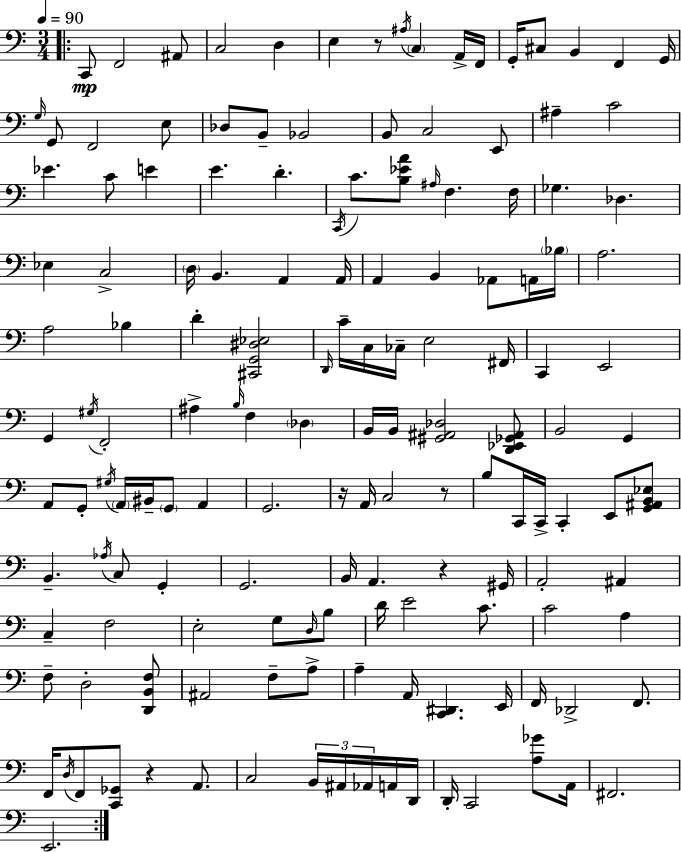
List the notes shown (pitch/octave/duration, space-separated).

C2/e F2/h A#2/e C3/h D3/q E3/q R/e {A#3/s} C3/q A2/s F2/s G2/s C#3/e B2/q F2/q G2/s {G3/s} G2/e F2/h E3/e Db3/e B2/e Bb2/h B2/e C3/h E2/e A#3/q C4/h Eb4/q. C4/e E4/q E4/q. D4/q. {C2/s} C4/e. [B3,Eb4,A4]/e {A#3/s} F3/q. F3/s Gb3/q. Db3/q. Eb3/q C3/h D3/s B2/q. A2/q A2/s A2/q B2/q Ab2/e A2/s Bb3/s A3/h. A3/h Bb3/q D4/q [C#2,G2,D#3,Eb3]/h {D2/s} C4/s C3/s Cb3/s E3/h F#2/s C2/q E2/h G2/q {G#3/s} F2/h A#3/q {B3/s} F3/q Db3/q B2/s B2/s [G#2,A#2,Db3]/h [D2,Eb2,Gb2,A#2]/e B2/h G2/q A2/e G2/e {G#3/s} A2/s B#2/s G2/e A2/q G2/h. R/s A2/s C3/h R/e B3/e C2/s C2/s C2/q E2/e [G2,A#2,B2,Eb3]/e B2/q. {Ab3/s} C3/e G2/q G2/h. B2/s A2/q. R/q G#2/s A2/h A#2/q C3/q F3/h E3/h G3/e {D3/s} B3/e D4/s E4/h C4/e. C4/h A3/q F3/e D3/h [D2,B2,F3]/e A#2/h F3/e A3/e A3/q A2/s [C2,D#2]/q. E2/s F2/s Db2/h F2/e. F2/s {D3/s} F2/e [C2,Gb2]/e R/q A2/e. C3/h 3(B2/s A#2/s Ab2/s) A2/s D2/s D2/s C2/h [A3,Gb4]/e A2/s F#2/h. E2/h.